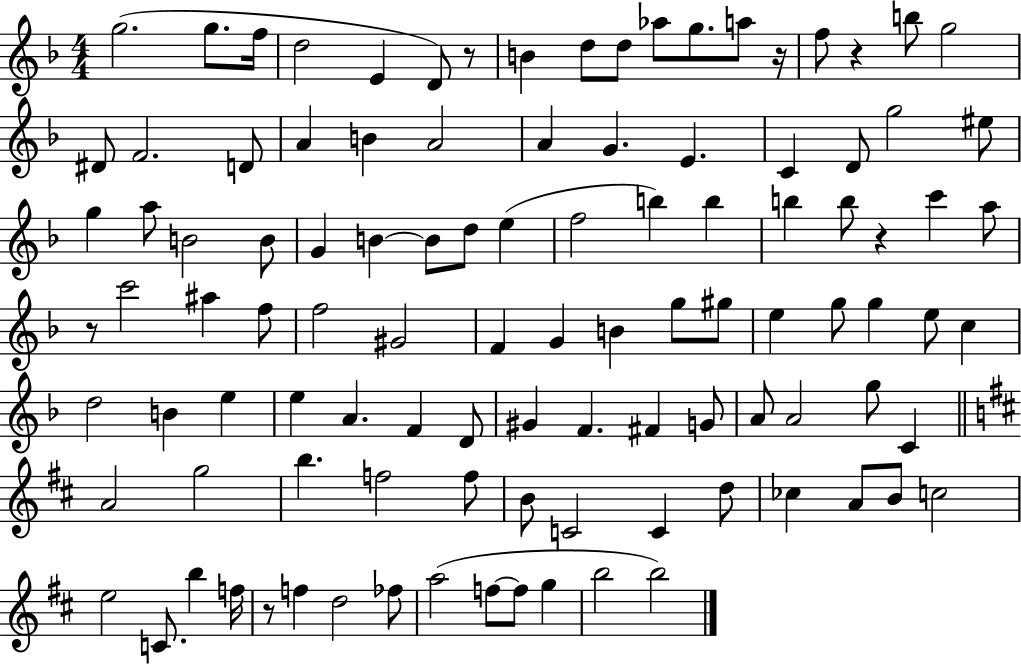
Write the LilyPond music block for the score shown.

{
  \clef treble
  \numericTimeSignature
  \time 4/4
  \key f \major
  g''2.( g''8. f''16 | d''2 e'4 d'8) r8 | b'4 d''8 d''8 aes''8 g''8. a''8 r16 | f''8 r4 b''8 g''2 | \break dis'8 f'2. d'8 | a'4 b'4 a'2 | a'4 g'4. e'4. | c'4 d'8 g''2 eis''8 | \break g''4 a''8 b'2 b'8 | g'4 b'4~ b'8 d''8 e''4( | f''2 b''4) b''4 | b''4 b''8 r4 c'''4 a''8 | \break r8 c'''2 ais''4 f''8 | f''2 gis'2 | f'4 g'4 b'4 g''8 gis''8 | e''4 g''8 g''4 e''8 c''4 | \break d''2 b'4 e''4 | e''4 a'4. f'4 d'8 | gis'4 f'4. fis'4 g'8 | a'8 a'2 g''8 c'4 | \break \bar "||" \break \key b \minor a'2 g''2 | b''4. f''2 f''8 | b'8 c'2 c'4 d''8 | ces''4 a'8 b'8 c''2 | \break e''2 c'8. b''4 f''16 | r8 f''4 d''2 fes''8 | a''2( f''8~ f''8 g''4 | b''2 b''2) | \break \bar "|."
}